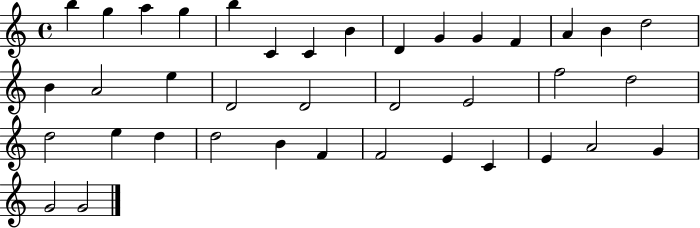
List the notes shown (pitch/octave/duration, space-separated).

B5/q G5/q A5/q G5/q B5/q C4/q C4/q B4/q D4/q G4/q G4/q F4/q A4/q B4/q D5/h B4/q A4/h E5/q D4/h D4/h D4/h E4/h F5/h D5/h D5/h E5/q D5/q D5/h B4/q F4/q F4/h E4/q C4/q E4/q A4/h G4/q G4/h G4/h